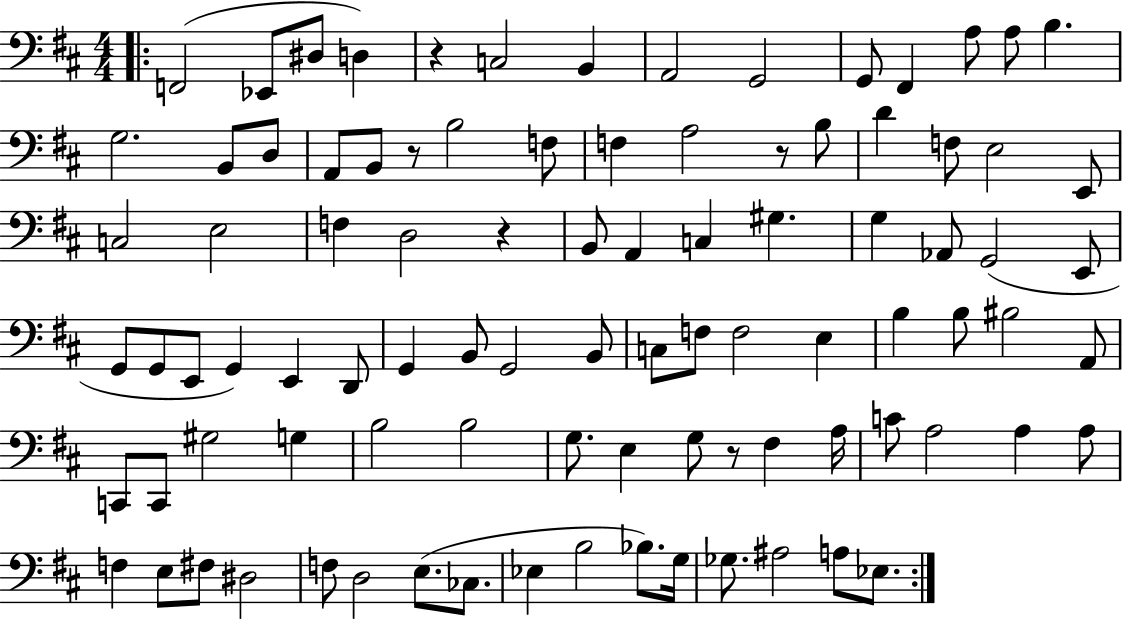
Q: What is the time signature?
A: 4/4